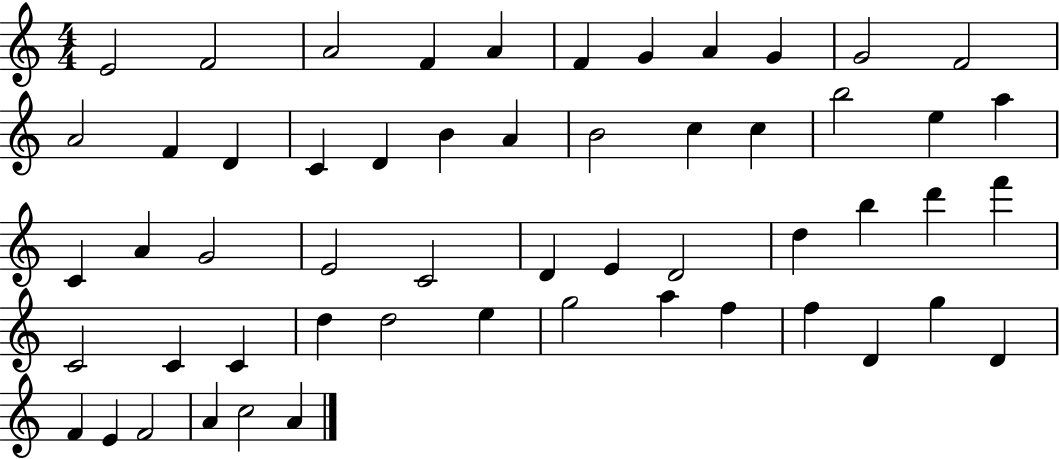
E4/h F4/h A4/h F4/q A4/q F4/q G4/q A4/q G4/q G4/h F4/h A4/h F4/q D4/q C4/q D4/q B4/q A4/q B4/h C5/q C5/q B5/h E5/q A5/q C4/q A4/q G4/h E4/h C4/h D4/q E4/q D4/h D5/q B5/q D6/q F6/q C4/h C4/q C4/q D5/q D5/h E5/q G5/h A5/q F5/q F5/q D4/q G5/q D4/q F4/q E4/q F4/h A4/q C5/h A4/q